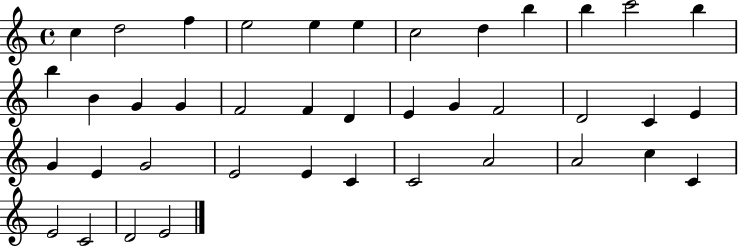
C5/q D5/h F5/q E5/h E5/q E5/q C5/h D5/q B5/q B5/q C6/h B5/q B5/q B4/q G4/q G4/q F4/h F4/q D4/q E4/q G4/q F4/h D4/h C4/q E4/q G4/q E4/q G4/h E4/h E4/q C4/q C4/h A4/h A4/h C5/q C4/q E4/h C4/h D4/h E4/h